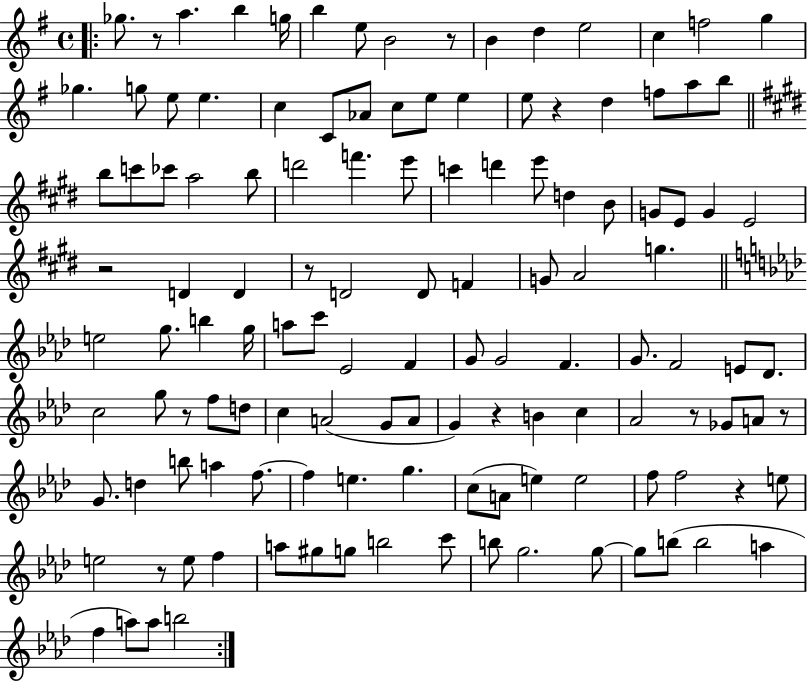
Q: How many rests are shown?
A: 11